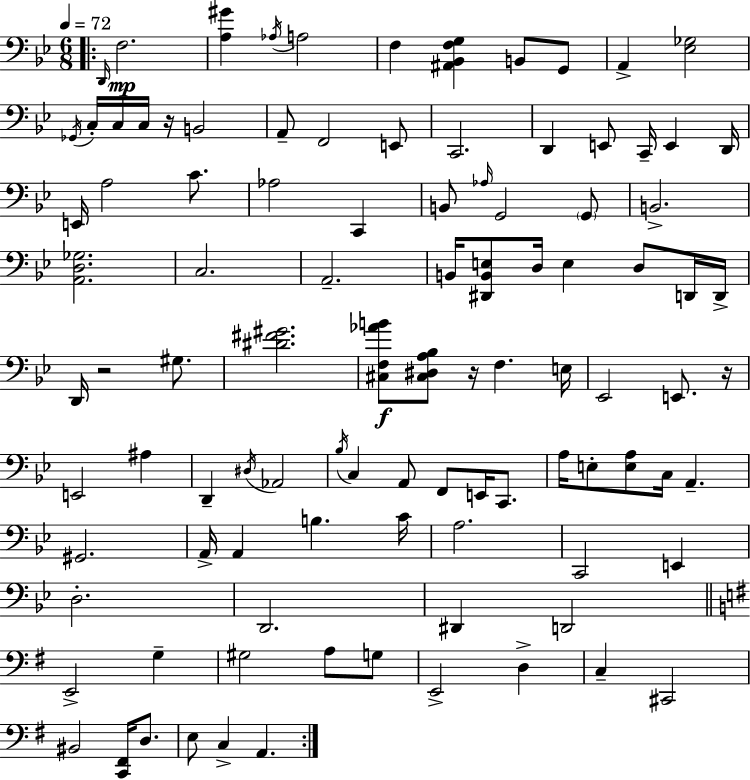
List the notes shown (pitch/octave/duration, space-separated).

{D2/s} F3/h. [A3,G#4]/q {Ab3/s} A3/h F3/q [A#2,Bb2,F3,G3]/q B2/e G2/e A2/q [Eb3,Gb3]/h {Gb2/s} C3/s C3/s C3/s R/s B2/h A2/e F2/h E2/e C2/h. D2/q E2/e C2/s E2/q D2/s E2/s A3/h C4/e. Ab3/h C2/q B2/e {Ab3/s} G2/h G2/e B2/h. [A2,D3,Gb3]/h. C3/h. A2/h. B2/s [D#2,B2,E3]/e D3/s E3/q D3/e D2/s D2/s D2/s R/h G#3/e. [D#4,F#4,G#4]/h. [C#3,F3,Ab4,B4]/e [C#3,D#3,A3,Bb3]/e R/s F3/q. E3/s Eb2/h E2/e. R/s E2/h A#3/q D2/q {D#3/s} Ab2/h {Bb3/s} C3/q A2/e F2/e E2/s C2/e. A3/s E3/e [E3,A3]/e C3/s A2/q. G#2/h. A2/s A2/q B3/q. C4/s A3/h. C2/h E2/q D3/h. D2/h. D#2/q D2/h E2/h G3/q G#3/h A3/e G3/e E2/h D3/q C3/q C#2/h B#2/h [C2,F#2]/s D3/e. E3/e C3/q A2/q.